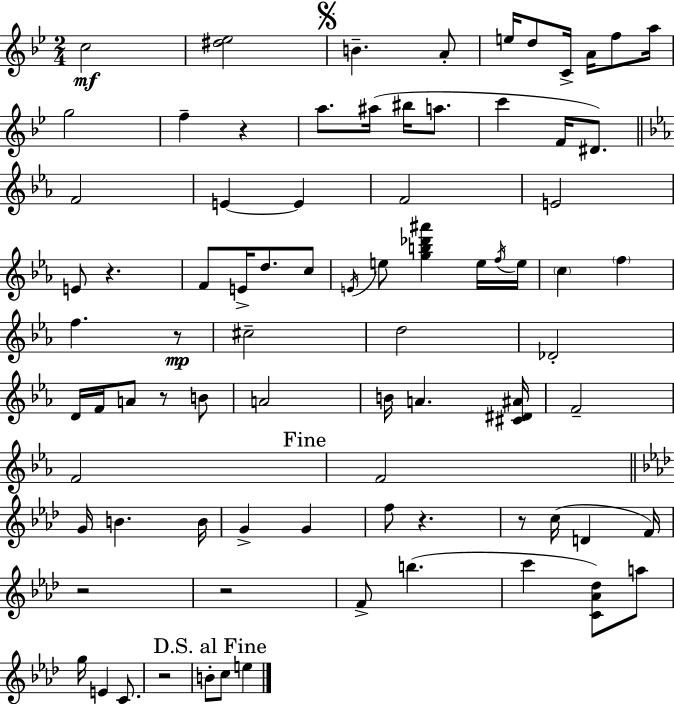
{
  \clef treble
  \numericTimeSignature
  \time 2/4
  \key bes \major
  c''2\mf | <dis'' ees''>2 | \mark \markup { \musicglyph "scripts.segno" } b'4.-- a'8-. | e''16 d''8 c'16-> a'16 f''8 a''16 | \break g''2 | f''4-- r4 | a''8. ais''16( bis''16 a''8. | c'''4 f'16 dis'8.) | \break \bar "||" \break \key ees \major f'2 | e'4~ e'4 | f'2 | e'2 | \break e'8 r4. | f'8 e'16-> d''8. c''8 | \acciaccatura { e'16 } e''8 <g'' b'' des''' ais'''>4 e''16 \acciaccatura { f''16 } e''16 | \parenthesize c''4 \parenthesize f''4 | \break f''4. r8\mp | cis''2-- | d''2 | des'2-. | \break d'16 f'16 a'8 r8 b'8 | a'2 | b'16 a'4. <cis' dis' ais'>16 | f'2-- | \break f'2 | \once \override Score.RehearsalMark.break-visibility = #begin-of-line-invisible \once \override Score.RehearsalMark.self-alignment-X = #RIGHT \mark "Fine" f'2 | \bar "||" \break \key f \minor g'16 b'4. b'16 | g'4-> g'4 | f''8 r4. | r8 c''16( d'4 f'16) | \break r2 | r2 | f'8-> b''4.( | c'''4 <c' aes' des''>8) a''8 | \break g''16 e'4 c'8. | r2 | b'8-. c''8 e''4 | \once \override Score.RehearsalMark.break-visibility = #begin-of-line-invisible \once \override Score.RehearsalMark.self-alignment-X = #RIGHT \mark "D.S. al Fine" \bar "|."
}